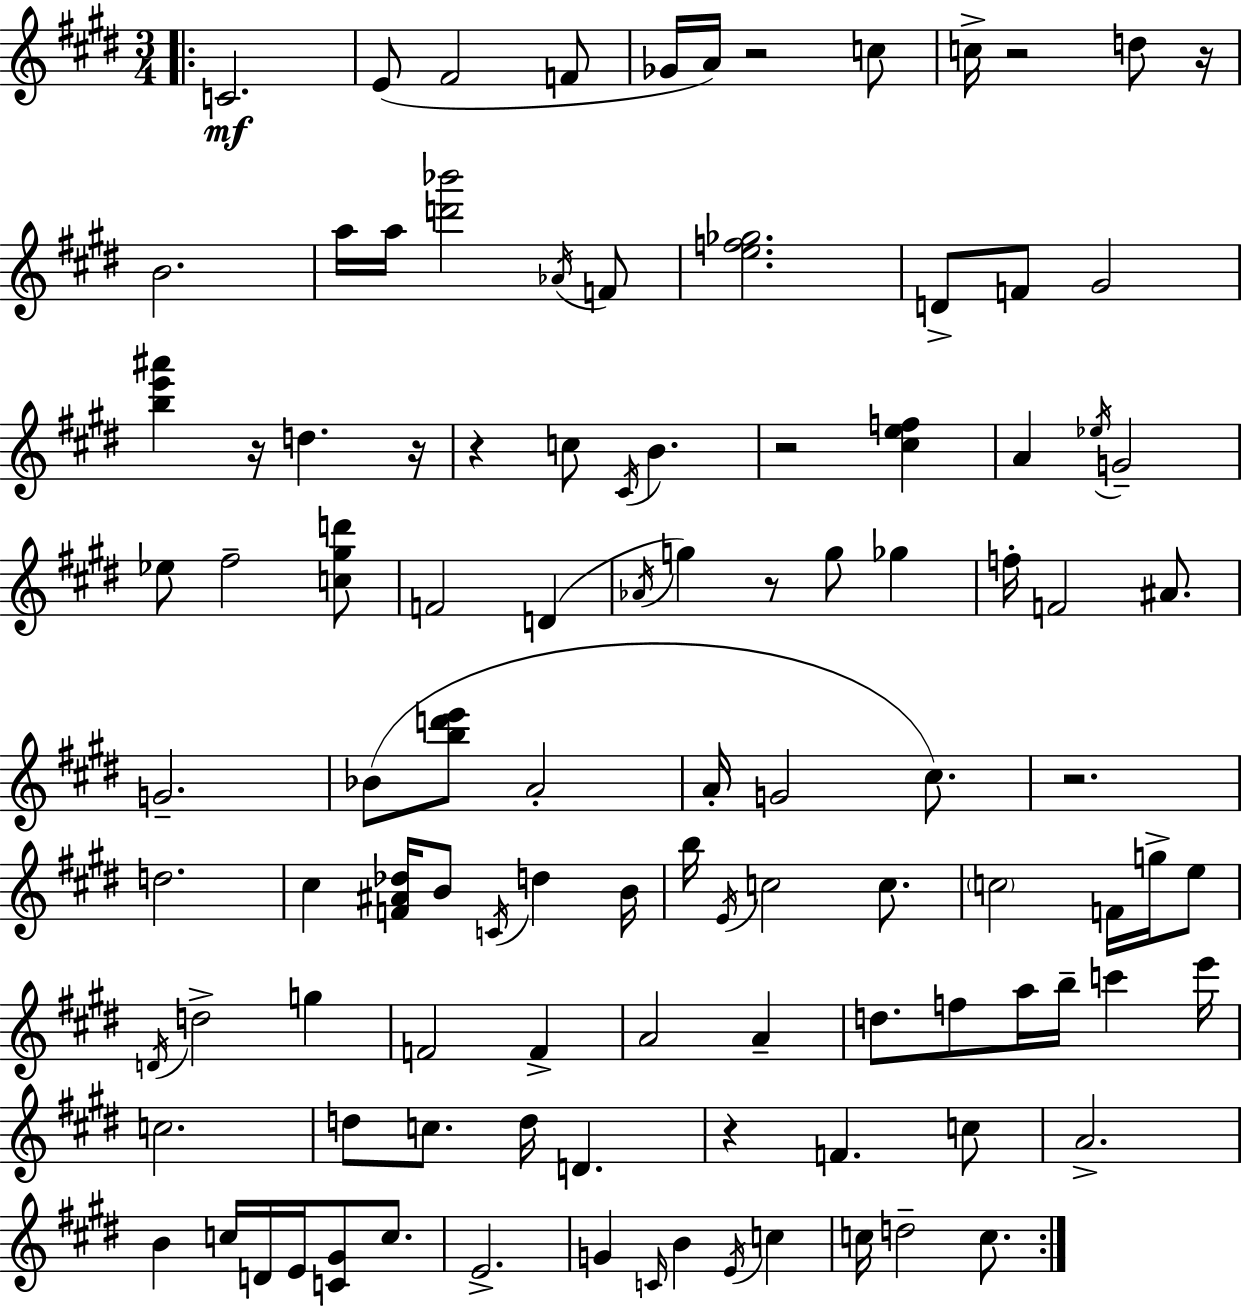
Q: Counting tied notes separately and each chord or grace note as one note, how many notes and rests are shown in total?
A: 108